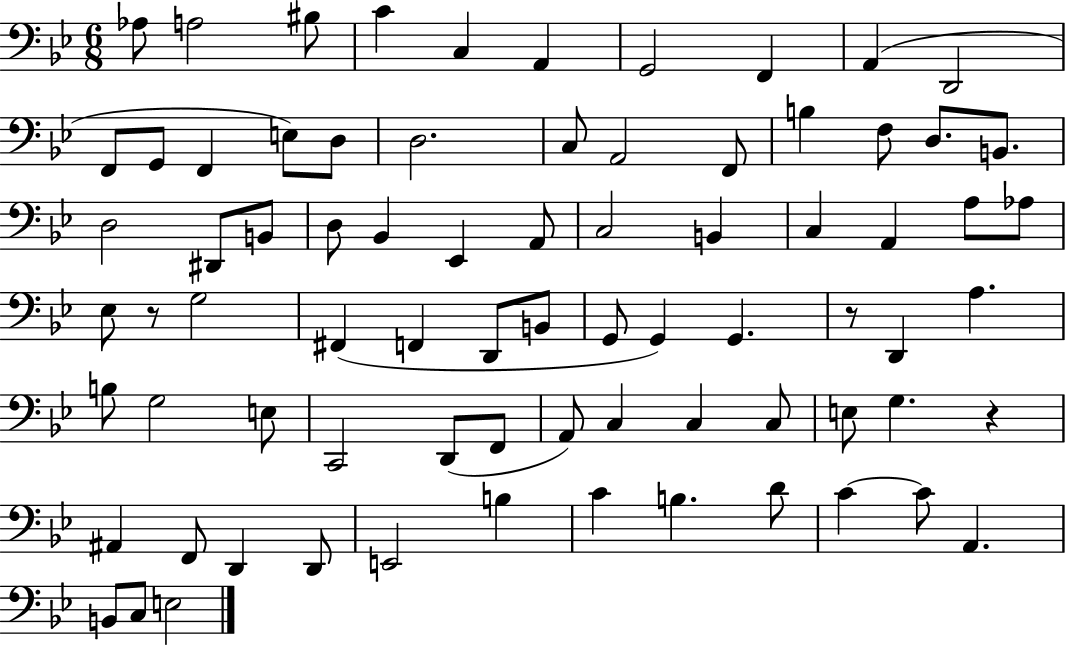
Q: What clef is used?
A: bass